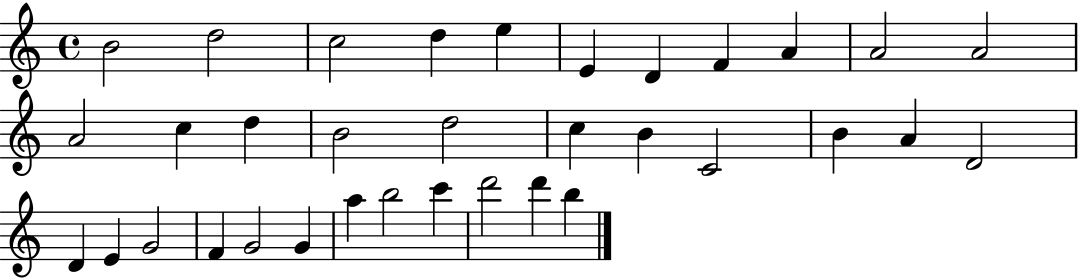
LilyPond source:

{
  \clef treble
  \time 4/4
  \defaultTimeSignature
  \key c \major
  b'2 d''2 | c''2 d''4 e''4 | e'4 d'4 f'4 a'4 | a'2 a'2 | \break a'2 c''4 d''4 | b'2 d''2 | c''4 b'4 c'2 | b'4 a'4 d'2 | \break d'4 e'4 g'2 | f'4 g'2 g'4 | a''4 b''2 c'''4 | d'''2 d'''4 b''4 | \break \bar "|."
}